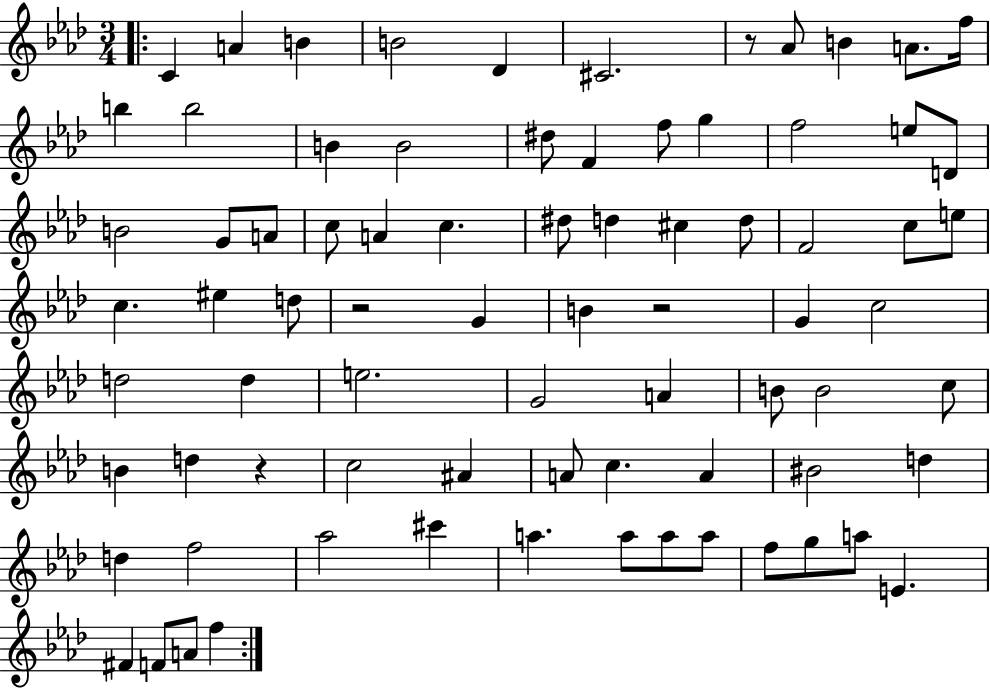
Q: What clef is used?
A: treble